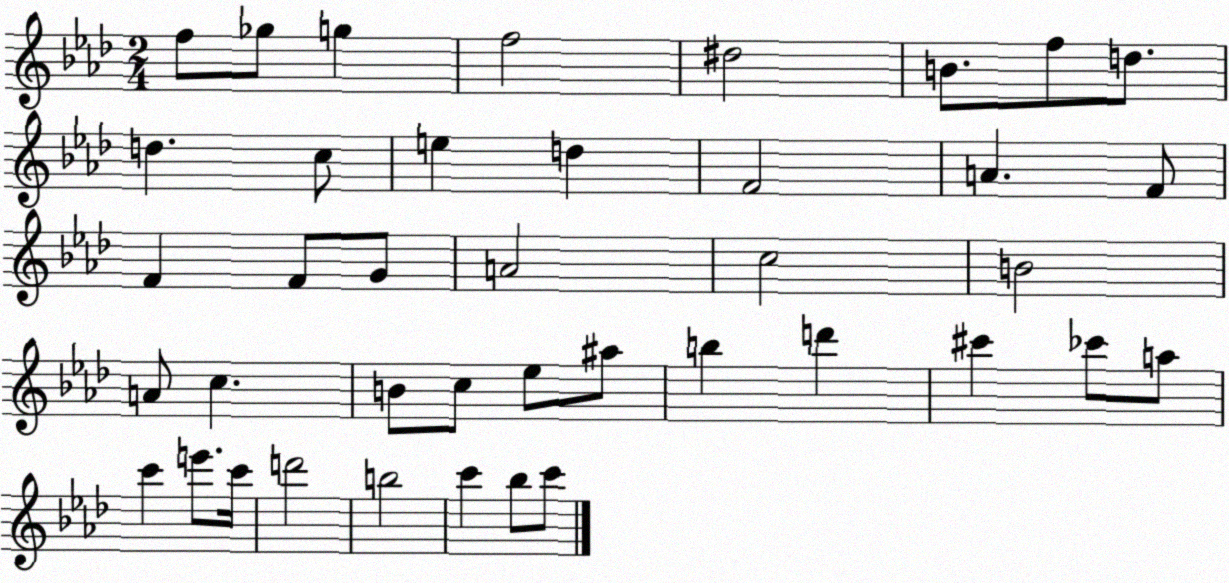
X:1
T:
M:2/4
L:1/8
K:Ab
f _g =g2 | f4 | ^d4 | =B3/2 f =d3/2 |
=d3 c | =e2 =d2 | F4 | =A3 F |
F2 F G | =A4 | c4 | =B4 |
=A c3 | =B c e ^a | =b2 =d'2 | ^c'2 _c' =a |
c'2 =e'3/2 c'/2 | =d'4 | =b4 | c'2 b c' |]